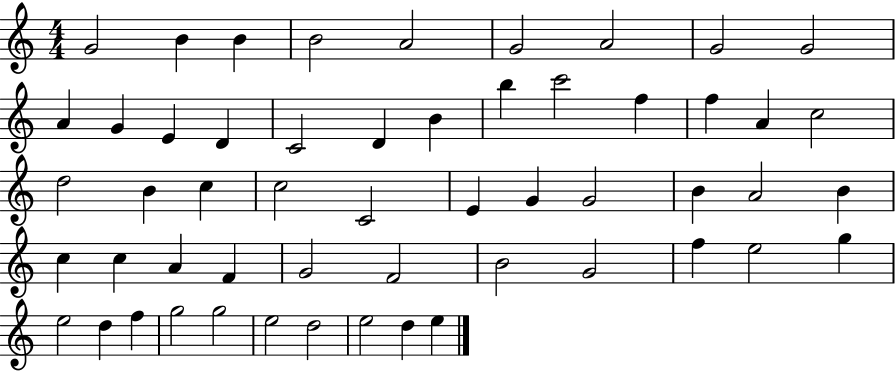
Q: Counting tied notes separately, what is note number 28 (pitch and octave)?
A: E4